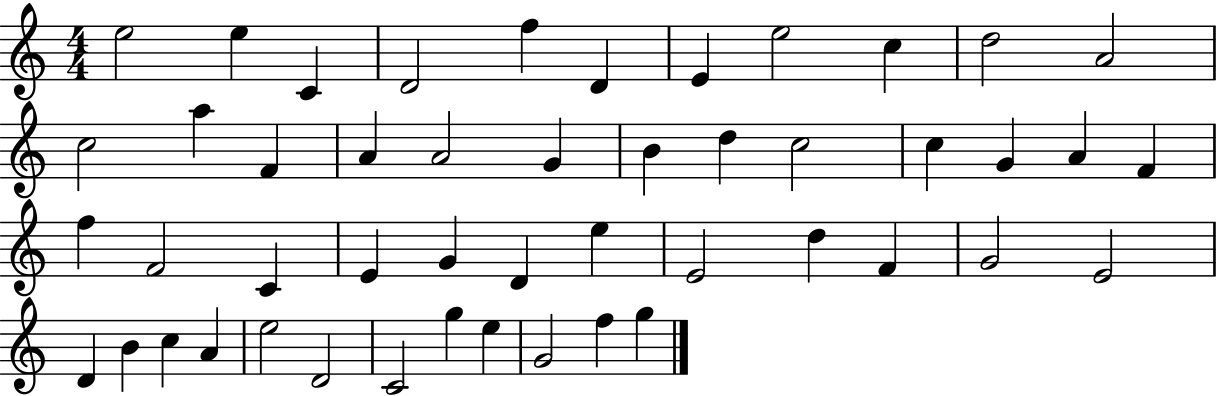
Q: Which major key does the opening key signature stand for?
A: C major